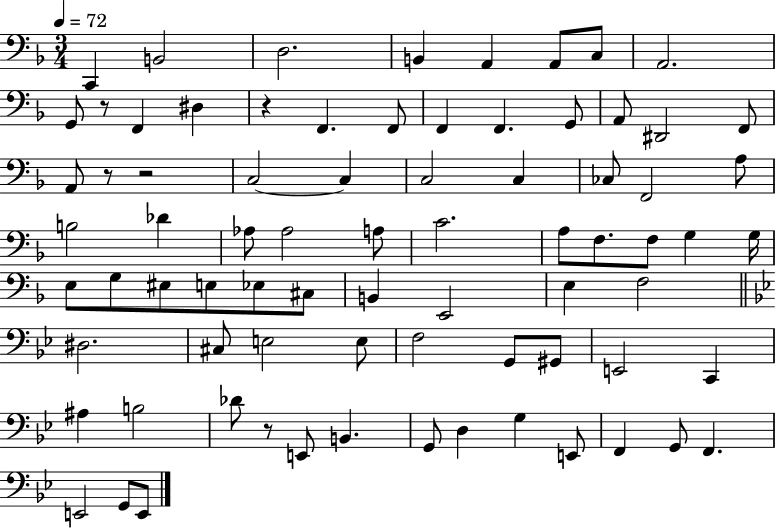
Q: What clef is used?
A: bass